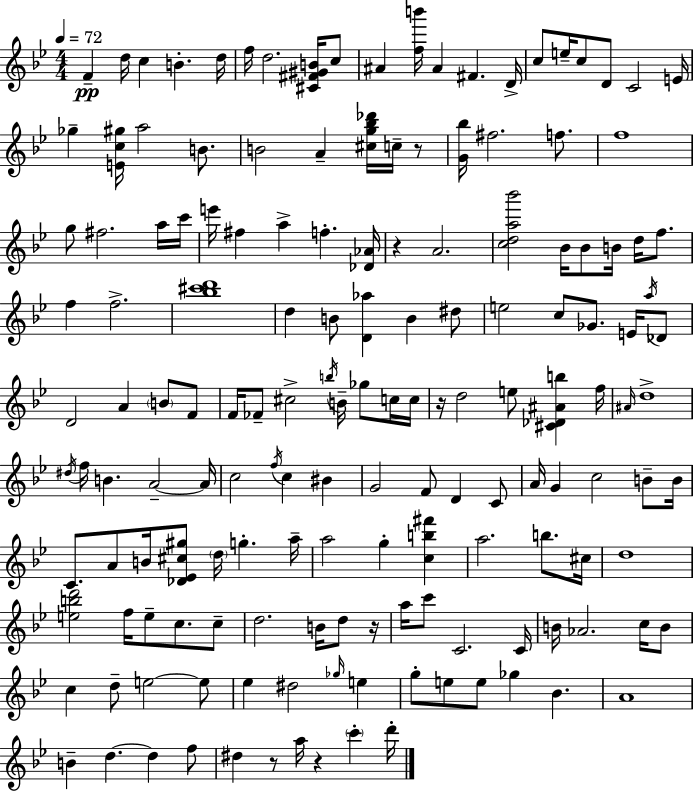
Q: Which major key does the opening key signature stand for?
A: Bb major